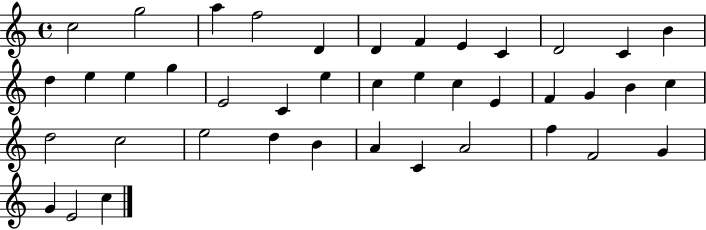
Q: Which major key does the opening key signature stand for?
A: C major